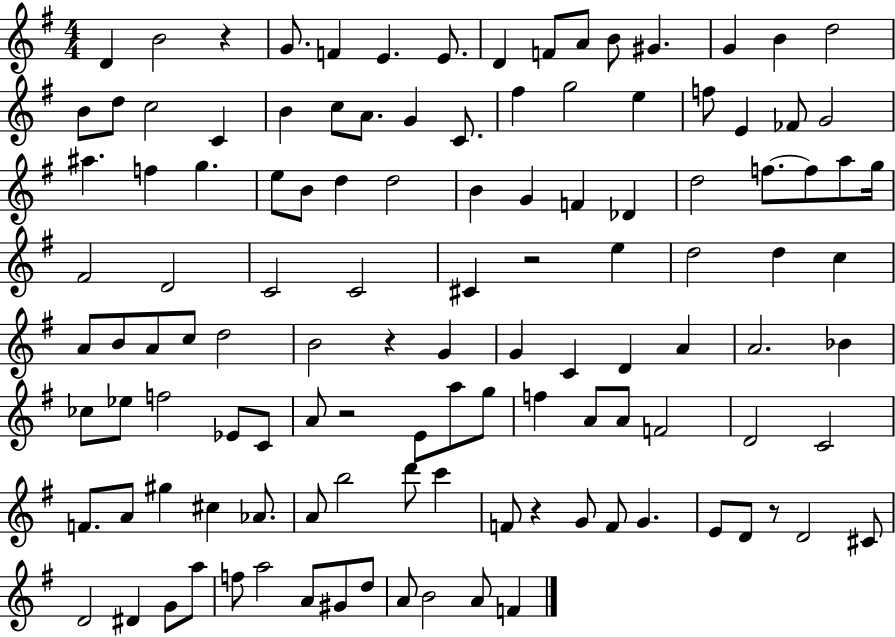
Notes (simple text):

D4/q B4/h R/q G4/e. F4/q E4/q. E4/e. D4/q F4/e A4/e B4/e G#4/q. G4/q B4/q D5/h B4/e D5/e C5/h C4/q B4/q C5/e A4/e. G4/q C4/e. F#5/q G5/h E5/q F5/e E4/q Fb4/e G4/h A#5/q. F5/q G5/q. E5/e B4/e D5/q D5/h B4/q G4/q F4/q Db4/q D5/h F5/e. F5/e A5/e G5/s F#4/h D4/h C4/h C4/h C#4/q R/h E5/q D5/h D5/q C5/q A4/e B4/e A4/e C5/e D5/h B4/h R/q G4/q G4/q C4/q D4/q A4/q A4/h. Bb4/q Cb5/e Eb5/e F5/h Eb4/e C4/e A4/e R/h E4/e A5/e G5/e F5/q A4/e A4/e F4/h D4/h C4/h F4/e. A4/e G#5/q C#5/q Ab4/e. A4/e B5/h D6/e C6/q F4/e R/q G4/e F4/e G4/q. E4/e D4/e R/e D4/h C#4/e D4/h D#4/q G4/e A5/e F5/e A5/h A4/e G#4/e D5/e A4/e B4/h A4/e F4/q